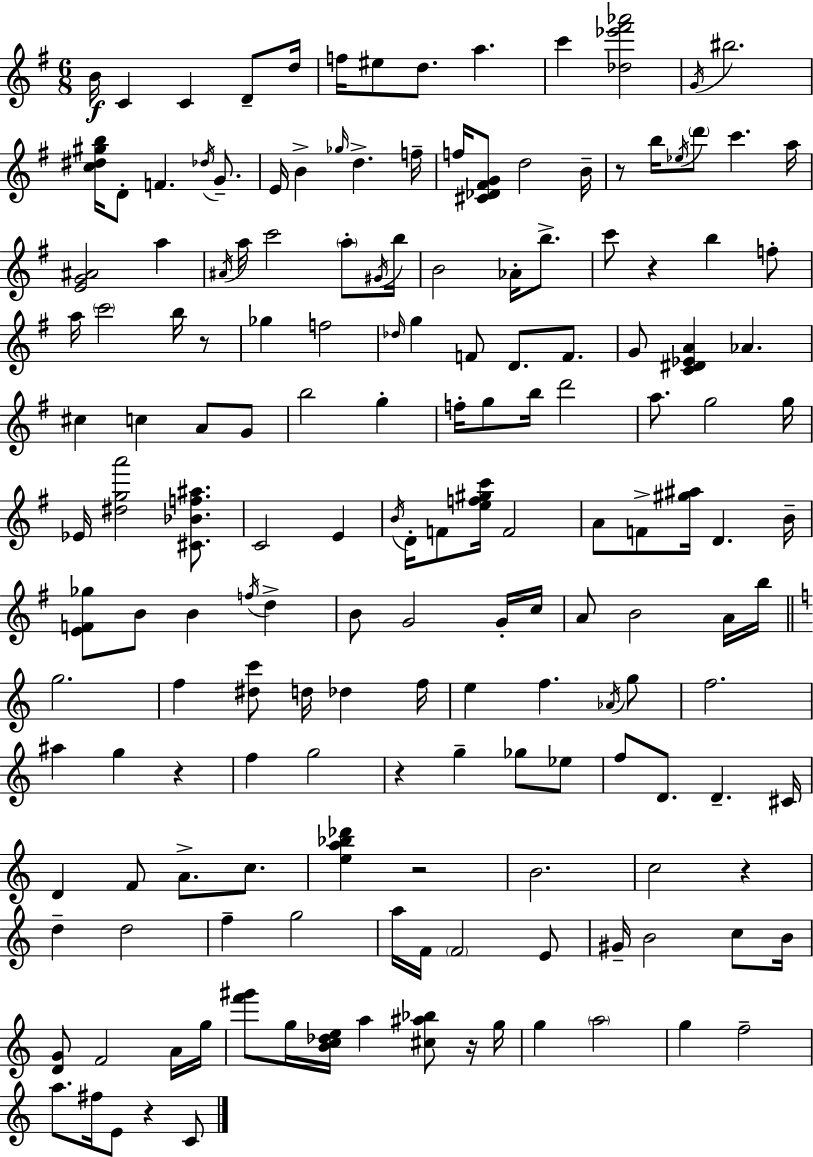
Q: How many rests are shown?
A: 9